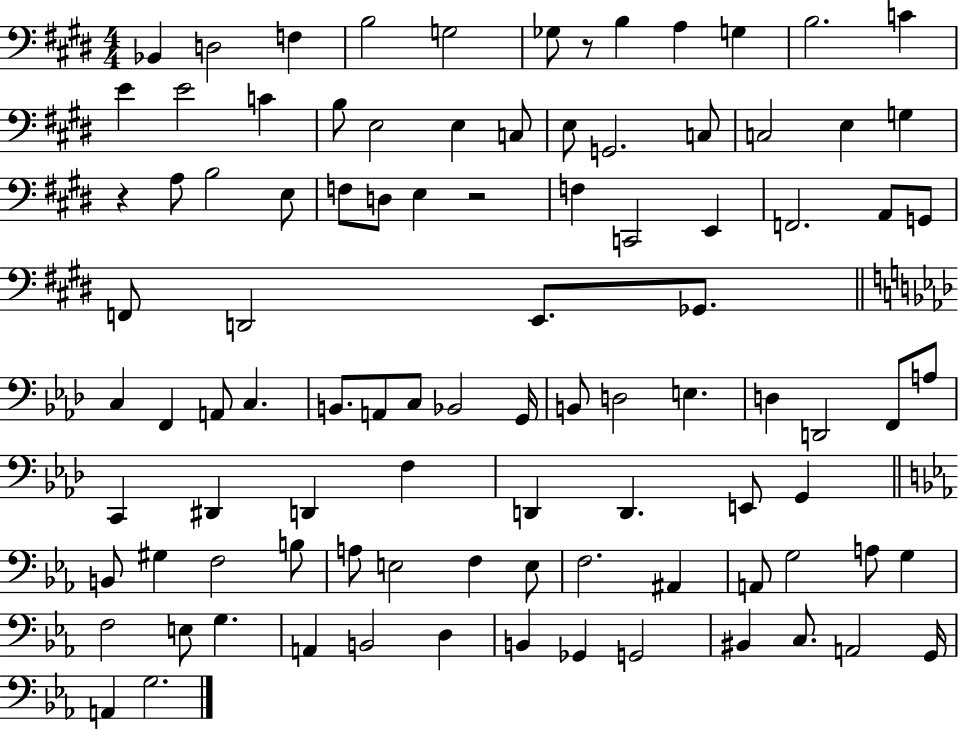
{
  \clef bass
  \numericTimeSignature
  \time 4/4
  \key e \major
  bes,4 d2 f4 | b2 g2 | ges8 r8 b4 a4 g4 | b2. c'4 | \break e'4 e'2 c'4 | b8 e2 e4 c8 | e8 g,2. c8 | c2 e4 g4 | \break r4 a8 b2 e8 | f8 d8 e4 r2 | f4 c,2 e,4 | f,2. a,8 g,8 | \break f,8 d,2 e,8. ges,8. | \bar "||" \break \key aes \major c4 f,4 a,8 c4. | b,8. a,8 c8 bes,2 g,16 | b,8 d2 e4. | d4 d,2 f,8 a8 | \break c,4 dis,4 d,4 f4 | d,4 d,4. e,8 g,4 | \bar "||" \break \key ees \major b,8 gis4 f2 b8 | a8 e2 f4 e8 | f2. ais,4 | a,8 g2 a8 g4 | \break f2 e8 g4. | a,4 b,2 d4 | b,4 ges,4 g,2 | bis,4 c8. a,2 g,16 | \break a,4 g2. | \bar "|."
}